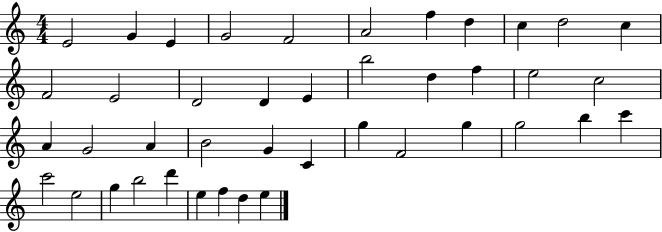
E4/h G4/q E4/q G4/h F4/h A4/h F5/q D5/q C5/q D5/h C5/q F4/h E4/h D4/h D4/q E4/q B5/h D5/q F5/q E5/h C5/h A4/q G4/h A4/q B4/h G4/q C4/q G5/q F4/h G5/q G5/h B5/q C6/q C6/h E5/h G5/q B5/h D6/q E5/q F5/q D5/q E5/q